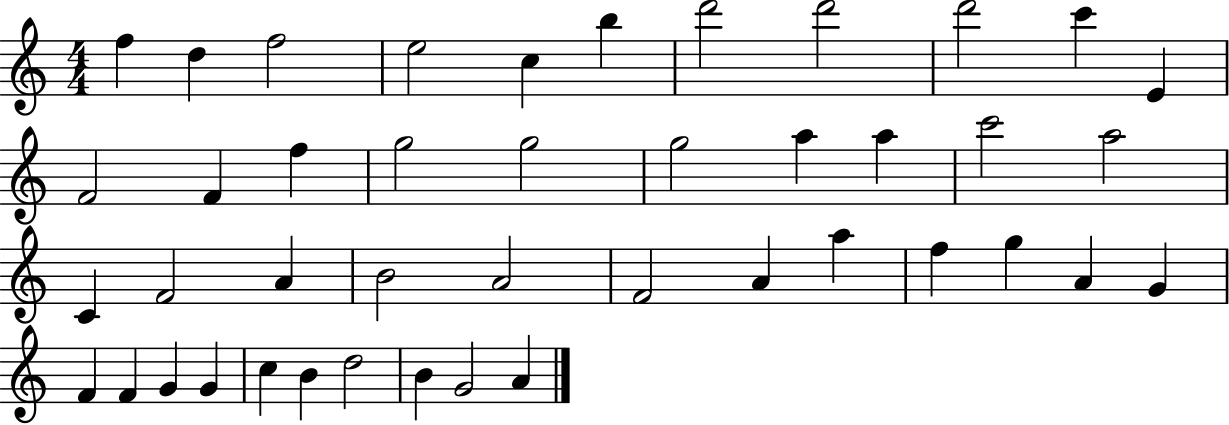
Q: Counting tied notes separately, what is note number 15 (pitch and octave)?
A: G5